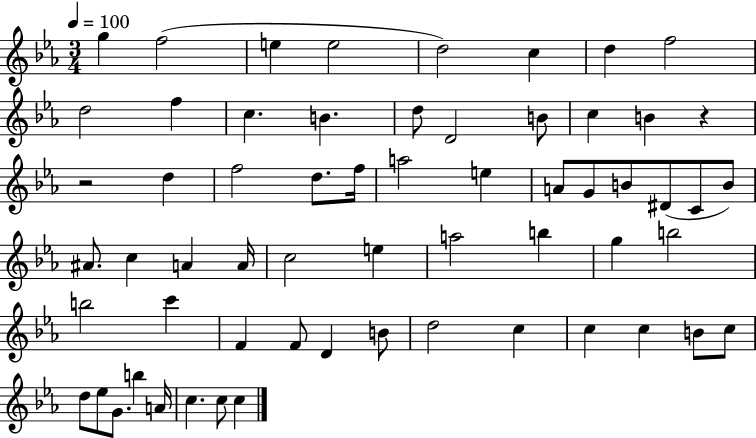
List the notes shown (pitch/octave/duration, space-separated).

G5/q F5/h E5/q E5/h D5/h C5/q D5/q F5/h D5/h F5/q C5/q. B4/q. D5/e D4/h B4/e C5/q B4/q R/q R/h D5/q F5/h D5/e. F5/s A5/h E5/q A4/e G4/e B4/e D#4/e C4/e B4/e A#4/e. C5/q A4/q A4/s C5/h E5/q A5/h B5/q G5/q B5/h B5/h C6/q F4/q F4/e D4/q B4/e D5/h C5/q C5/q C5/q B4/e C5/e D5/e Eb5/e G4/e. B5/q A4/s C5/q. C5/e C5/q